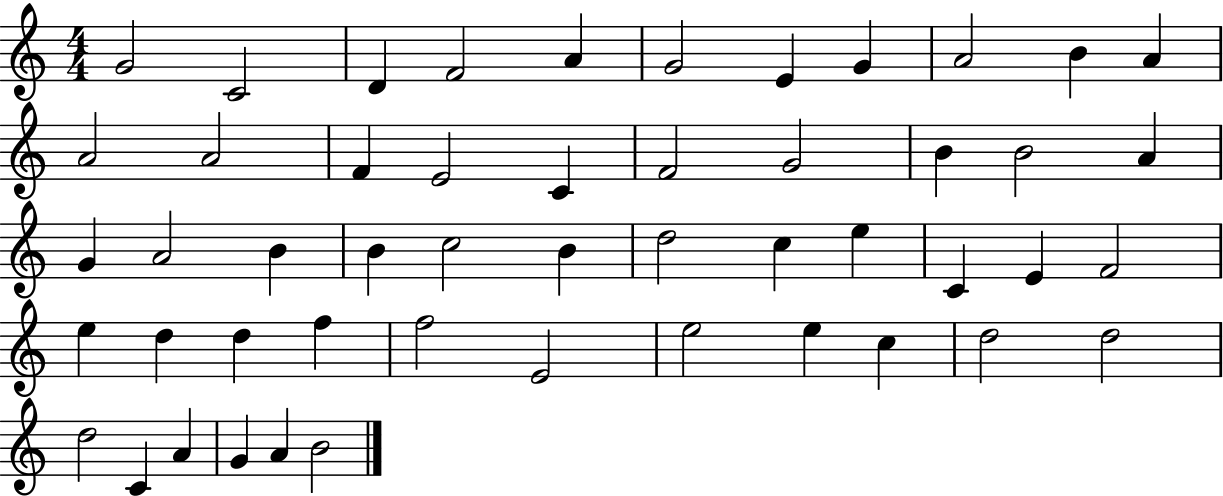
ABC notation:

X:1
T:
M:4/4
L:1/8
K:C
G4 C4 | D2 F4 A2 | G4 E2 G2 | A4 B2 A2 |
A4 A4 | F2 E4 C2 | F4 G4 | B2 B4 A2 |
G2 A4 B2 | B2 c4 B2 | d4 c2 e2 | C2 E2 F4 |
e2 d2 d2 f2 | f4 E4 | e4 e2 c2 | d4 d4 |
d4 C2 A2 | G2 A2 B4 |]